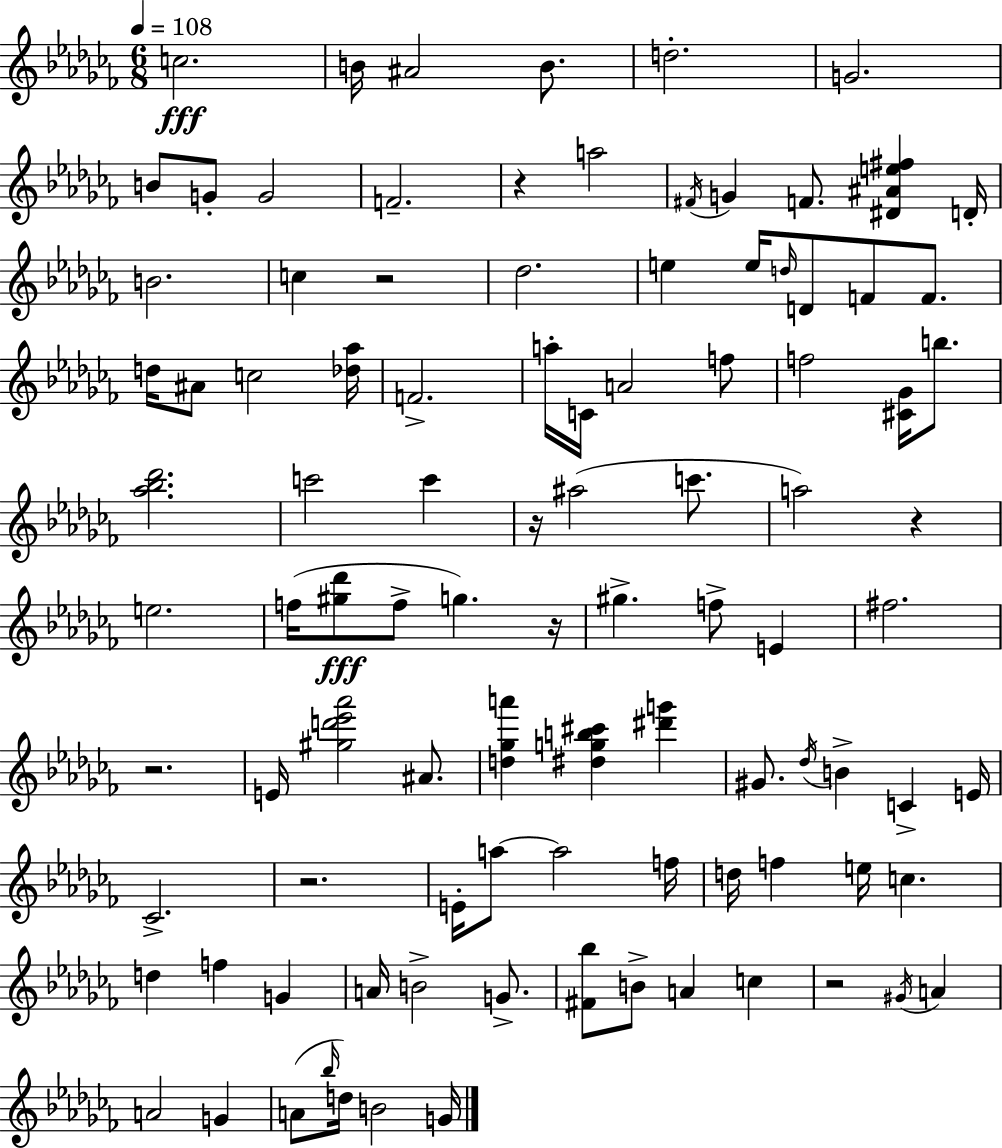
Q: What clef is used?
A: treble